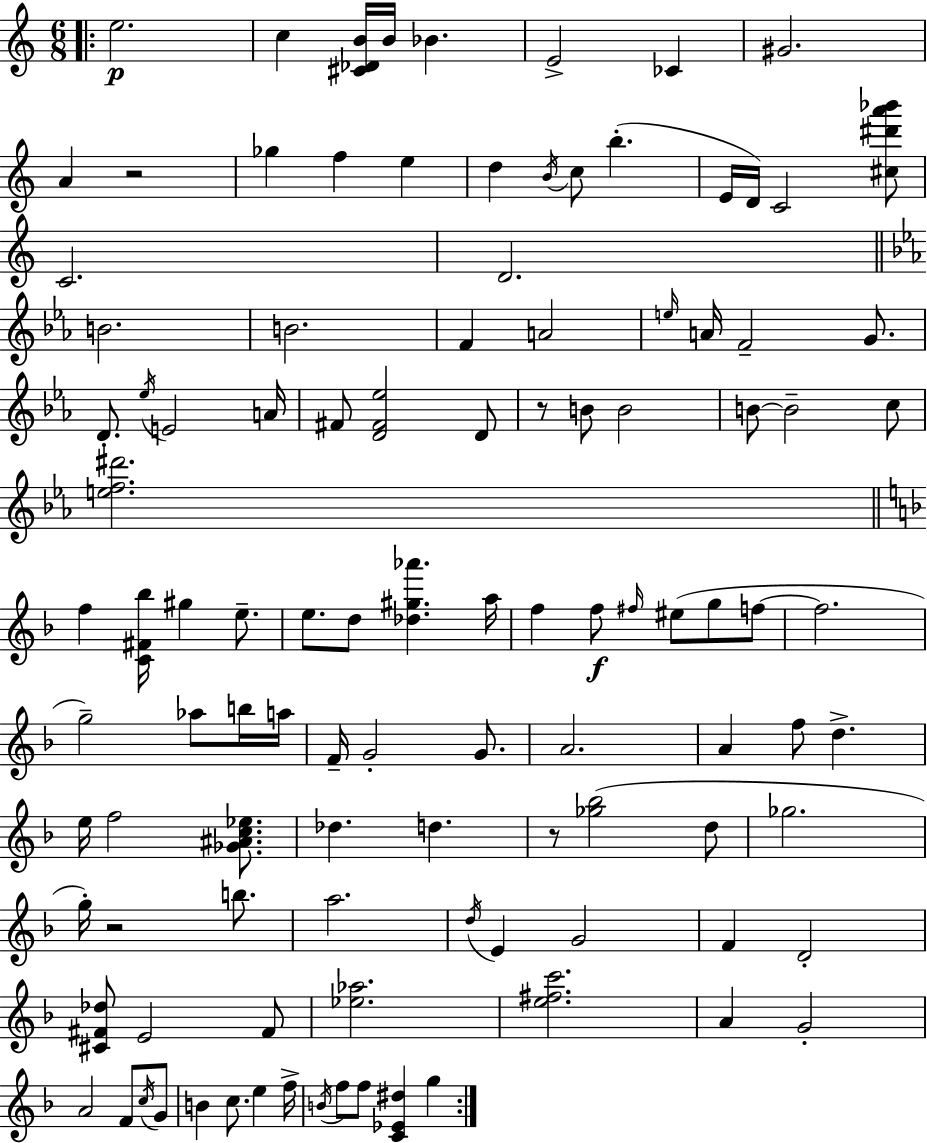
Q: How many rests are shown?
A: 4